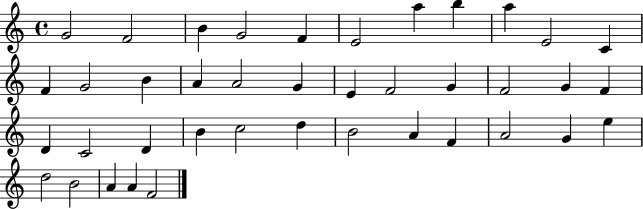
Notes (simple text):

G4/h F4/h B4/q G4/h F4/q E4/h A5/q B5/q A5/q E4/h C4/q F4/q G4/h B4/q A4/q A4/h G4/q E4/q F4/h G4/q F4/h G4/q F4/q D4/q C4/h D4/q B4/q C5/h D5/q B4/h A4/q F4/q A4/h G4/q E5/q D5/h B4/h A4/q A4/q F4/h